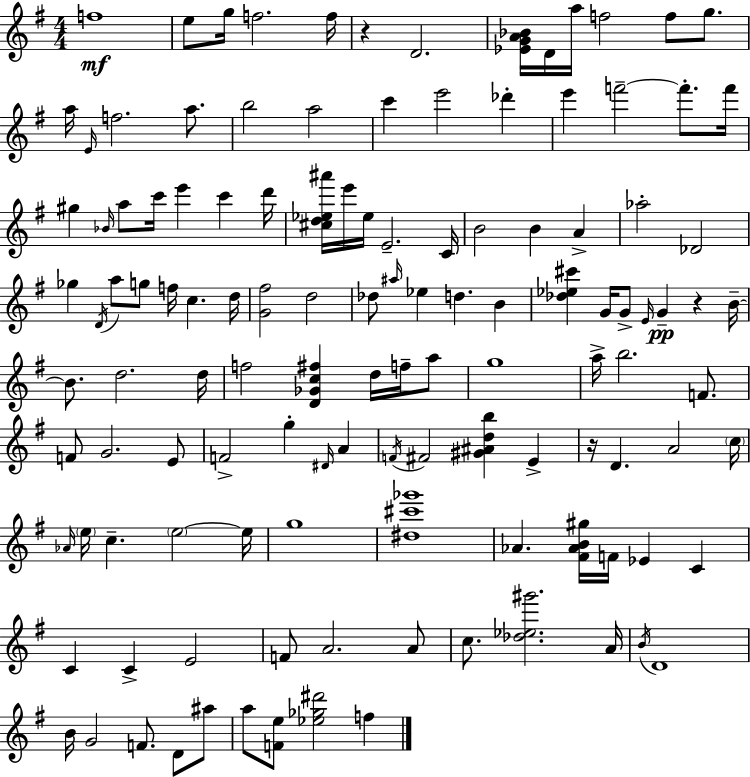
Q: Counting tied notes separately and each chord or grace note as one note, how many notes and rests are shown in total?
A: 123